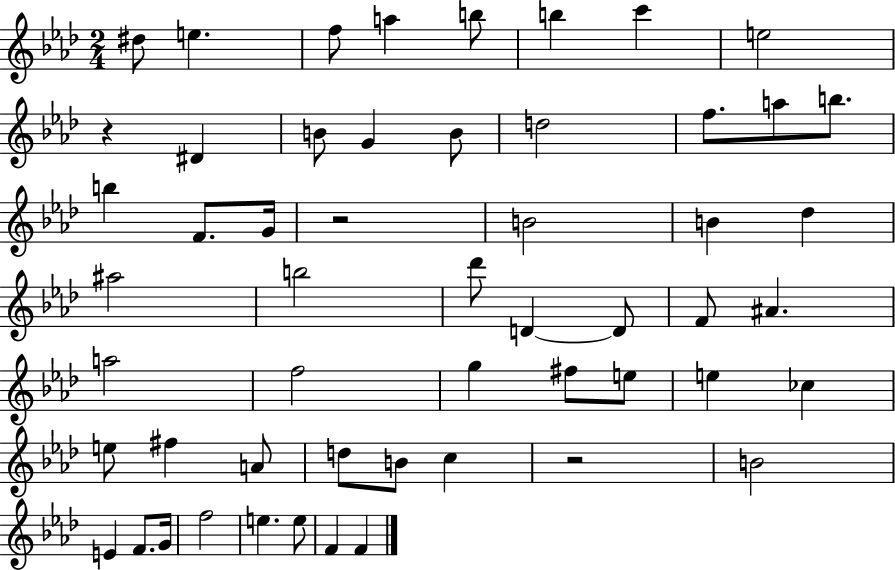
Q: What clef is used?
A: treble